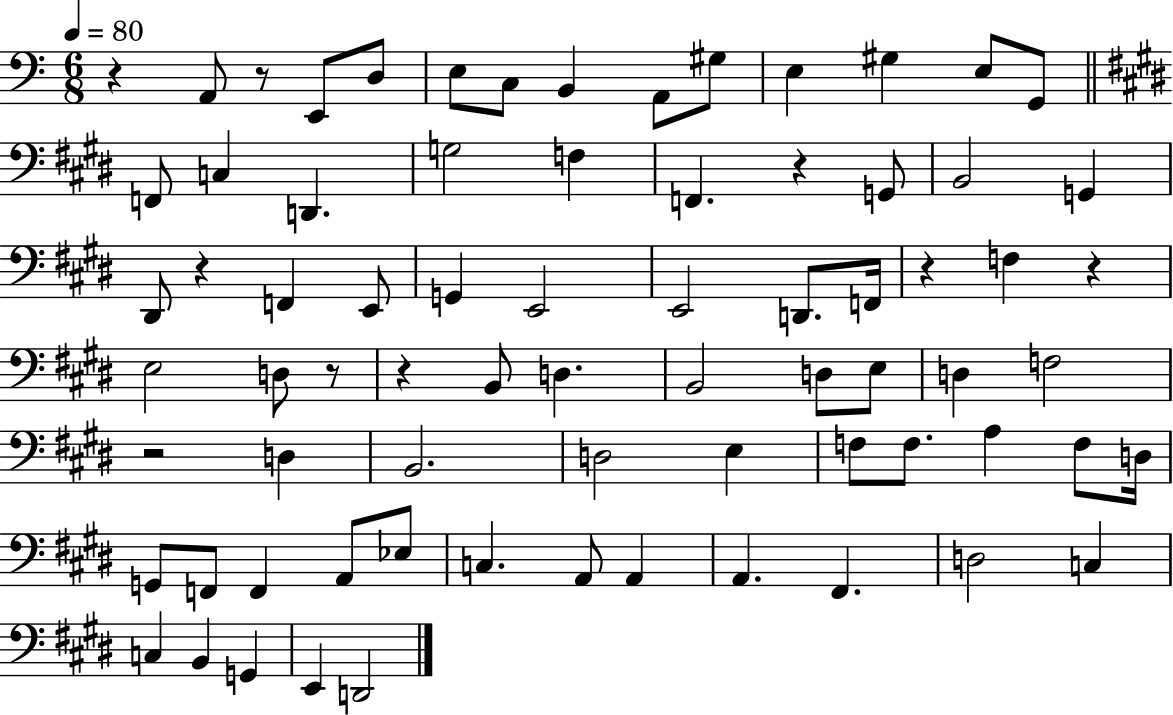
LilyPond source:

{
  \clef bass
  \numericTimeSignature
  \time 6/8
  \key c \major
  \tempo 4 = 80
  r4 a,8 r8 e,8 d8 | e8 c8 b,4 a,8 gis8 | e4 gis4 e8 g,8 | \bar "||" \break \key e \major f,8 c4 d,4. | g2 f4 | f,4. r4 g,8 | b,2 g,4 | \break dis,8 r4 f,4 e,8 | g,4 e,2 | e,2 d,8. f,16 | r4 f4 r4 | \break e2 d8 r8 | r4 b,8 d4. | b,2 d8 e8 | d4 f2 | \break r2 d4 | b,2. | d2 e4 | f8 f8. a4 f8 d16 | \break g,8 f,8 f,4 a,8 ees8 | c4. a,8 a,4 | a,4. fis,4. | d2 c4 | \break c4 b,4 g,4 | e,4 d,2 | \bar "|."
}